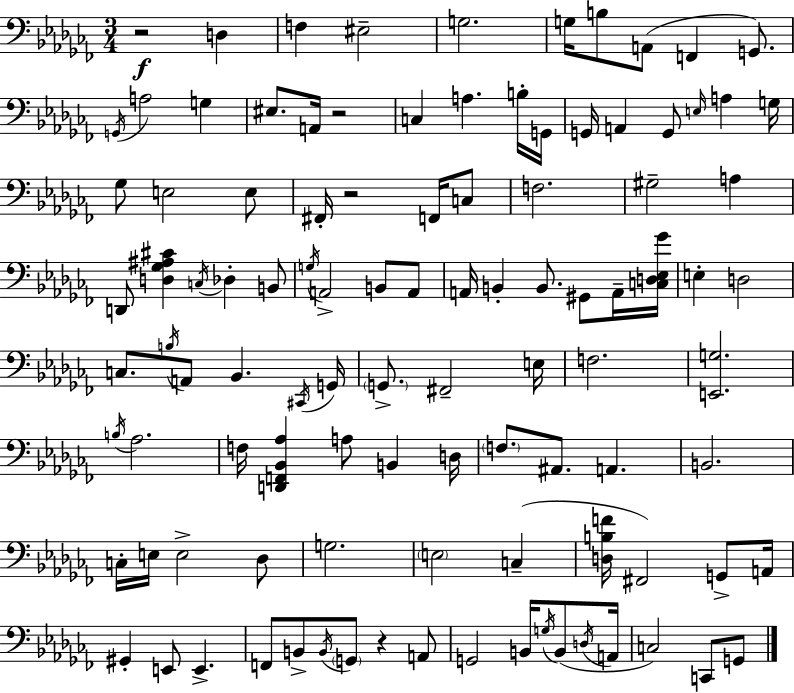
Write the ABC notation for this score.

X:1
T:
M:3/4
L:1/8
K:Abm clef=bass
!f!z4 =D,2 | =F,2 !tenuto!^E,4 | =G,6 | =G,/2 =B, (=A,, =F,,2 =G,,3/2) |
{/=G,,/2} =A,4 =G,2 | ^E,3/2 =A,,/2 z4 | =C,2 =A,3 .=B,/2 =G,,/2 | =G,,/2 =A,,2 =G,, {=E,/2} =A,2 =G,/2 |
G, =E,4 =E, | .^F,,/2 z4 =F,,/2 =C, | =F,6 | !tenuto!^G,4 =A,2 |
=D,, [=D,G,^A,^C]2 {/=C,/2} ._D,2 =B,, | {/=G,/2} !accent!=A,,4 =B,, =A,, | =A,,/2 .=B,,2 =B,,3/2 ^G,, !tenuto!=A,,/2 [=C,=D,E,_G]/2 | .=E,2 =D,4 |
=C,3/2 {/=B,/2} =A,, _B,,3 {/^C,,/2} =G,,/2 | !accent!=G,,3/2 !tenuto!^F,,4 =E,/2 | =F,6 | [=E,,=G,]6 |
{/=B,/2} A,6 | =F,/2 [=D,,=F,,B,,A,]2 =A, =B,,2 =D,/2 | =F,3/2 ^A,,3/2 =A,,3 | =B,,6 |
.=C,/2 =E,/2 !accent!=E,4 D, | =G,6 | =E,4 (!tenuto!=C,2 | [=D,=B,=F]/2 ^F,,4) !accent!=G,, =A,,/2 |
.^G,,2 =E,, !accent!=E,,3 | =F,, !accent!=B,, {/=B,,/2} =G,, z2 =A,, | =G,,4 =B,,/2 {/=G,/2} (=B,, {/=D,/2} =A,,/2 | =C,4) =C,, =G,, |]